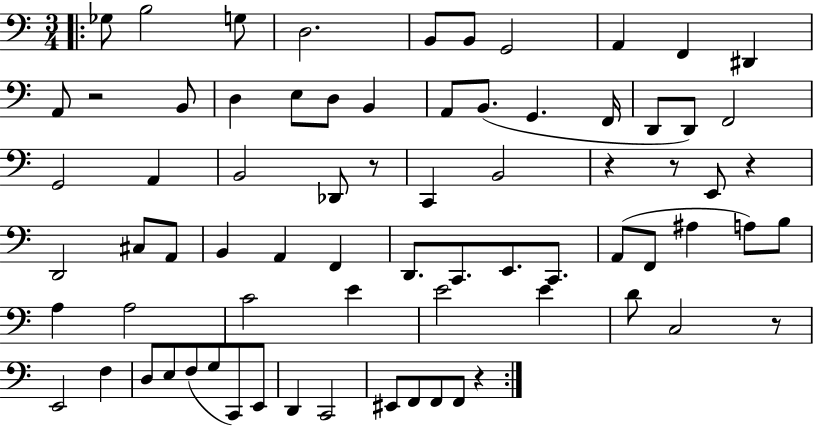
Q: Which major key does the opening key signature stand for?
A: C major